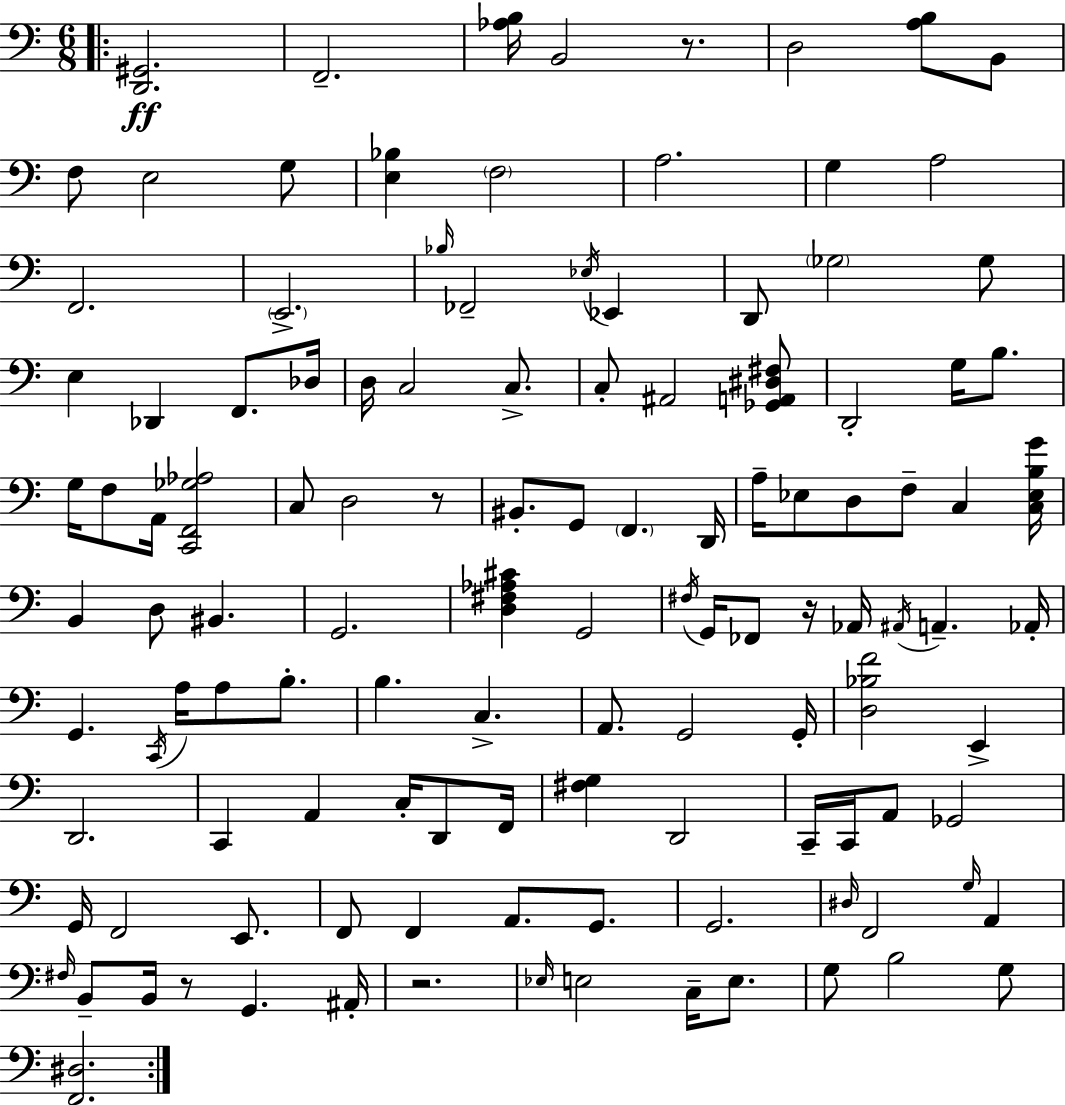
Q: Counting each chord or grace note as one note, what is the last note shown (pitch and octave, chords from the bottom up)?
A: [F2,D#3]